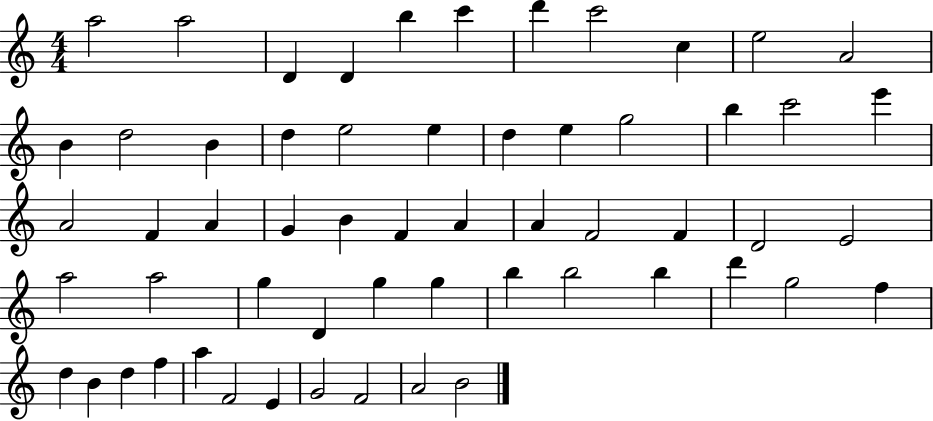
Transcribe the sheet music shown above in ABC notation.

X:1
T:
M:4/4
L:1/8
K:C
a4 a4 | D2 D2 b2 c'2 | d'2 c'4 c2 | e4 A4 |
B2 d4 B2 | d2 e4 e2 | d2 e2 g4 | b2 c'4 e'2 |
A4 F2 A2 | G2 B2 F2 A2 | A2 F4 F2 | D4 E4 |
a4 a4 | g2 D2 g2 g2 | b2 b4 b2 | d'2 g4 f2 |
d2 B2 d2 f2 | a2 F4 E2 | G4 F4 | A4 B4 |]